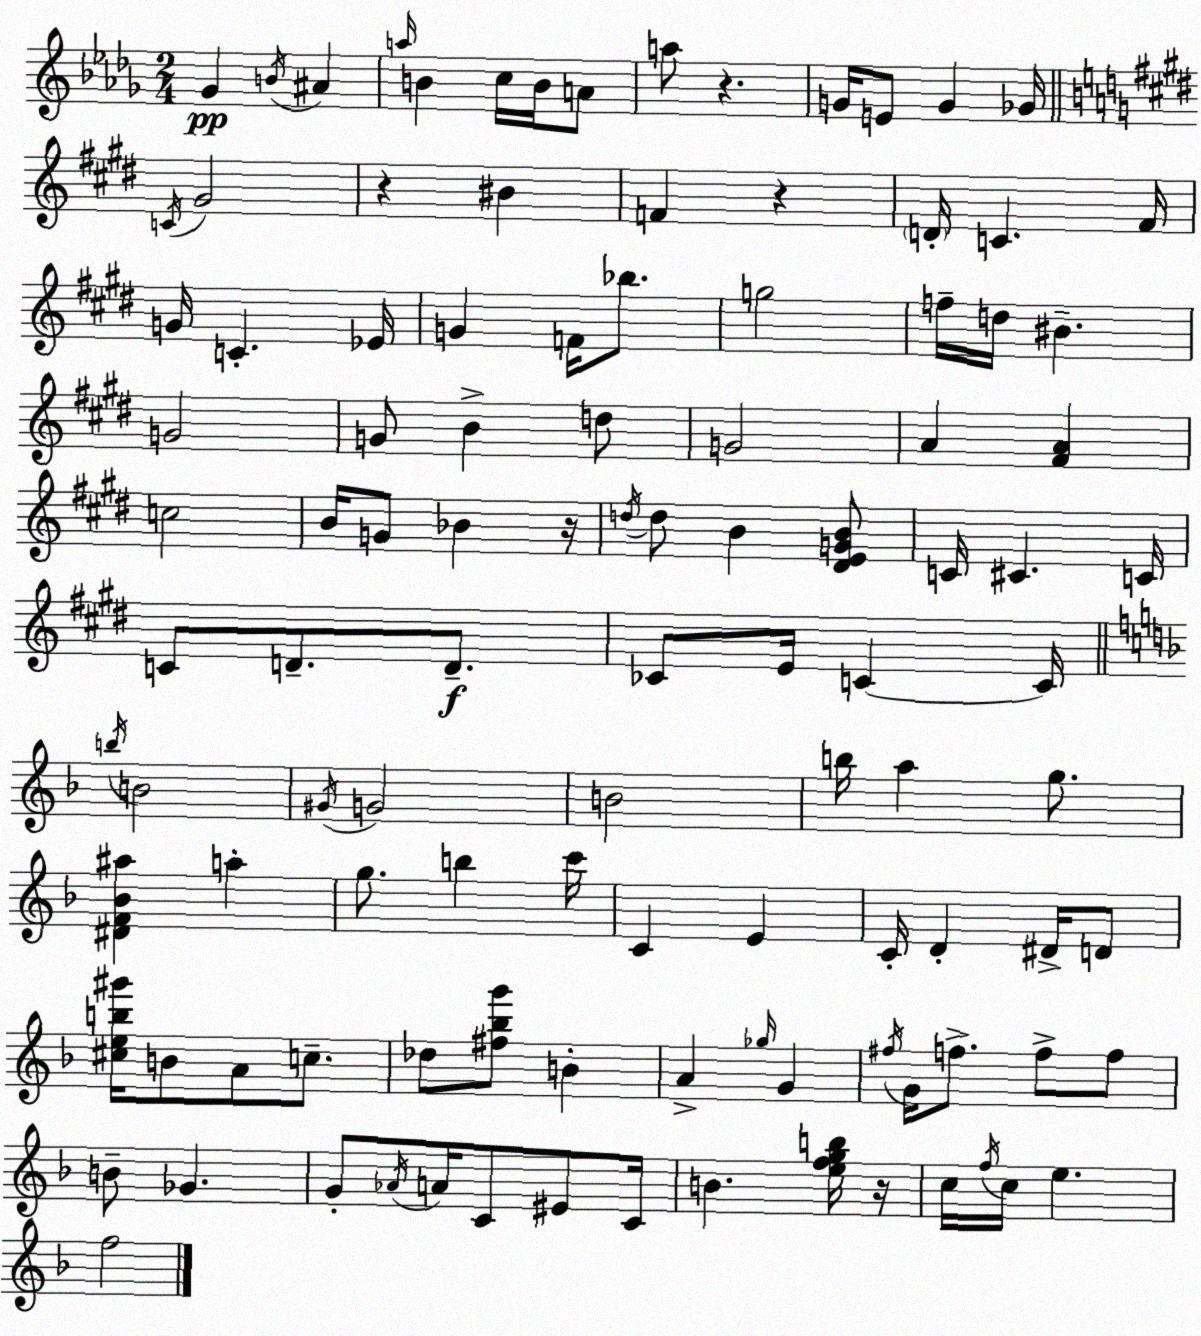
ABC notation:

X:1
T:
M:2/4
L:1/8
K:Bbm
!pp!G2 {/=B/2} ^A2 | {=a/2} =B2 c/2 =B/2 =A | =a z3 | =G/2 =E =G2 _G/2 ||
K:E
{/=C/2} G4 | z2 ^B2 | =F2 z2 | .=D/2 =C3 F/2 |
=G/2 .=C3 _E/2 | =G2 =F/2 _b3/2 | =g4 | !tenuto!=f/2 =d/2 !tenuto!^B3 |
=G4 | =G !accent!B2 =d | =G4 | A2 [FA]2 |
=c4 | B/2 =G _B2 z/2 | {/=d/2} =d B2 [^DE=GB] | =C/2 ^C3 =C/2 |
=C !tenuto!=D3/2 !f!!tenuto!=D3/2 | _C E/2 =C2- =C/2 ||
K:F
{/=b/2} =B4 | {/^G/2} =G4 | =B4 | =b/2 a2 g3/2 |
[^DFB^a]2 .=a2 | g3/2 =b2 c'/2 | C2 E2 | .C/2 .D2 !accent!^D/2 =D |
[^ce=b^g']/2 =B A !tenuto!=c3/2 | _d [^fbg'] .=B2 | !accent!A2 {_g/2} =G2 | {/^f/2} G/2 !accent!=f3/2 !accent!=f =f |
!tenuto!=B _G3 | .G {/_A/2} =A/2 C ^E C/2 | =B3 [efg=b]/2 z/2 | c/2 {/f/2} c/2 e3 |
f4 |]